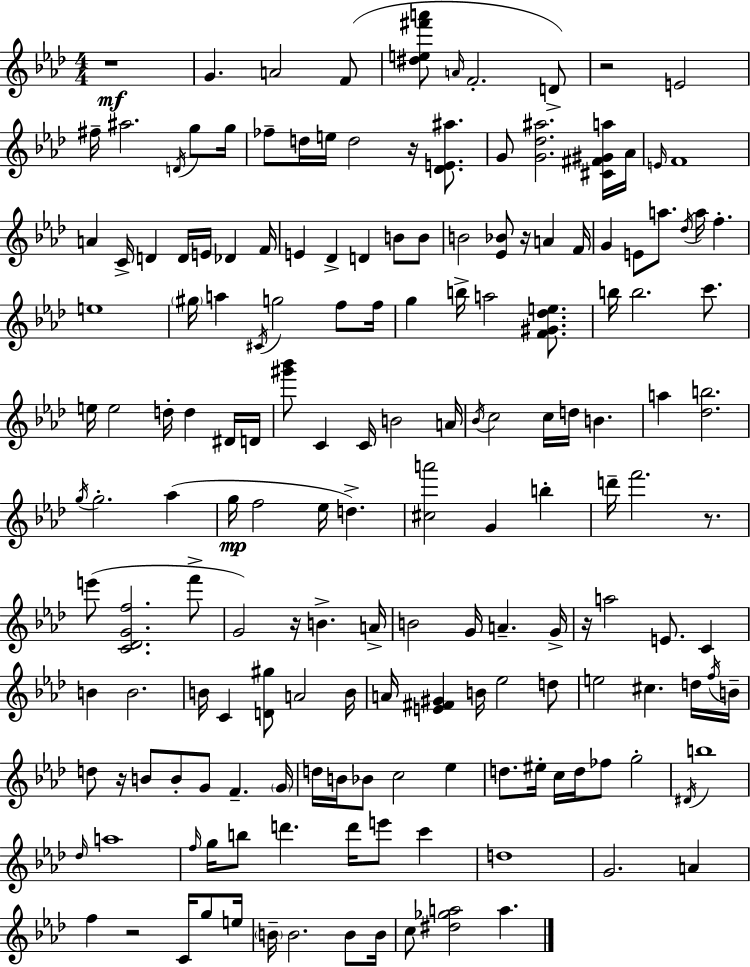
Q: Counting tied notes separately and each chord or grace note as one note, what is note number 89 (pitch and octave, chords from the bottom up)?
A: D6